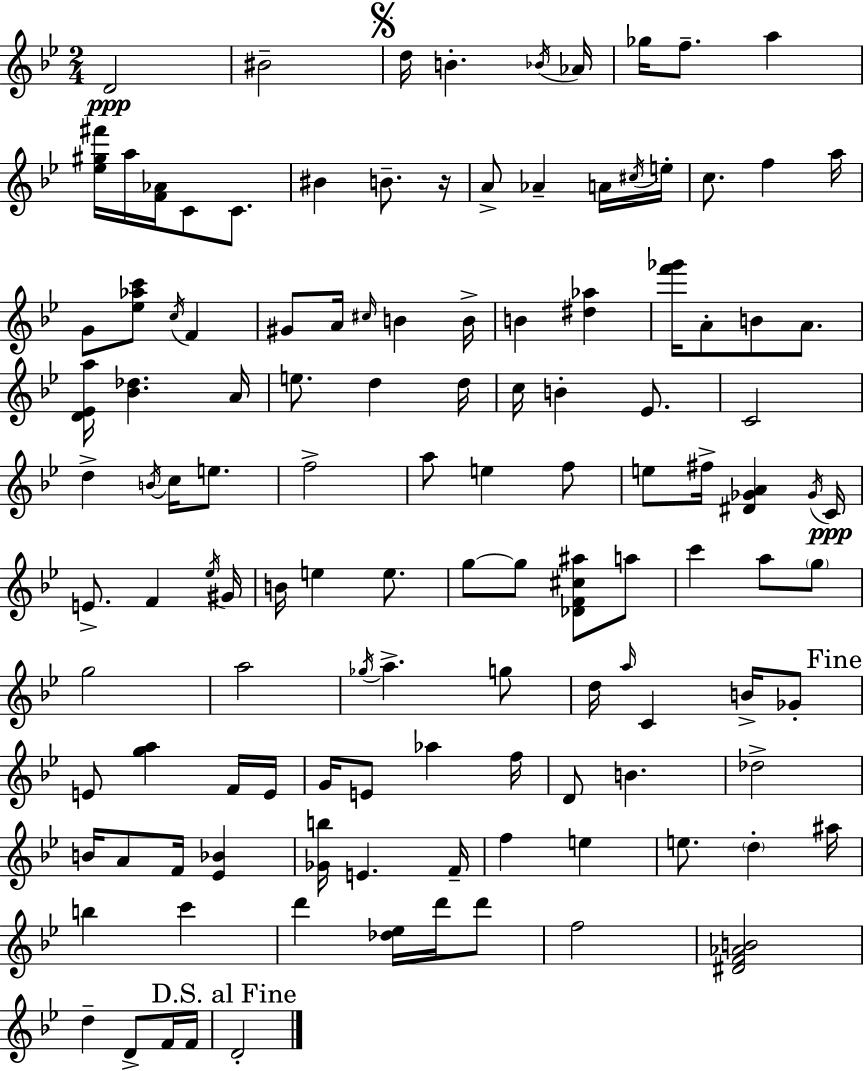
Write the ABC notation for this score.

X:1
T:
M:2/4
L:1/8
K:Bb
!ppp!D4 | !tenuto!^B4 !segno!| d/2 .=B3 {/_B/2} _A/2 | _g/2 !tenuto!f3/2 a2 |
[e^g^f']/2 a/2 [=F_A]/2 C C3/2 | ^B2 !tenuto!=B3/2 z/2 | !accent!A !tenuto!_A2 =A/2 {/^c/2} .=e/2 | c3/2 f2 a/2 |
G [e_ac'] {/c/2} F2 | ^G A/2 {^c/2} =B2 !accent!=B/2 | =B2 [^d_a]2 | [f'_g']/2 .A =B A3/2 |
[DEa]/2 [B_d]3 A/2 | =e3/2 d2 d/2 | c/2 .=B2 E3/2 | C4 |
!accent!d2 {/=B/2} c/2 =e3/2 | !accent!f4 | a =e2 f | =e !accent!^f/2 [^D_GA]2 {/_G/2} !ppp!C/2 |
!accent!=E3/2 F2 {/_e/2} ^G/2 | =B/2 =e2 =e3/2 | g- g [_DF^c^a] =a | c'2 a g |
g4 | a4 | {/_g/2} !accent!a3 =g | d/2 {a/2} C2 !accent!=B/2 ._G "^Fine"|
=E [ga]2 F/2 =E/2 | G/2 =E _a2 f/2 | D =B3 | !accent!_d4 |
=B/2 A F/2 [E_B]2 | [_G=b]/2 =E3 !tenuto!F/2 | f2 =e2 | =e3/2 .d2 ^a/2 |
=b2 c'2 | d'2 [_de]/2 =d'/2 =d' | f4 | [^DF_A=B]4 |
!tenuto!d2 !accent!D F/2 F/2 | .D4 "^D.S. al Fine"|]